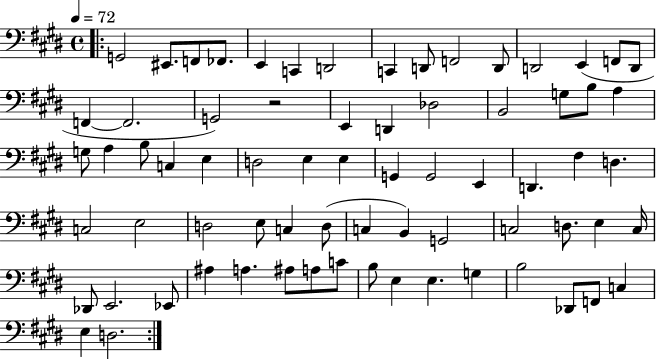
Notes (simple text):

G2/h E#2/e. F2/e Fb2/e. E2/q C2/q D2/h C2/q D2/e F2/h D2/e D2/h E2/q F2/e D2/e F2/q F2/h. G2/h R/h E2/q D2/q Db3/h B2/h G3/e B3/e A3/q G3/e A3/q B3/e C3/q E3/q D3/h E3/q E3/q G2/q G2/h E2/q D2/q. F#3/q D3/q. C3/h E3/h D3/h E3/e C3/q D3/e C3/q B2/q G2/h C3/h D3/e. E3/q C3/s Db2/e E2/h. Eb2/e A#3/q A3/q. A#3/e A3/e C4/e B3/e E3/q E3/q. G3/q B3/h Db2/e F2/e C3/q E3/q D3/h.